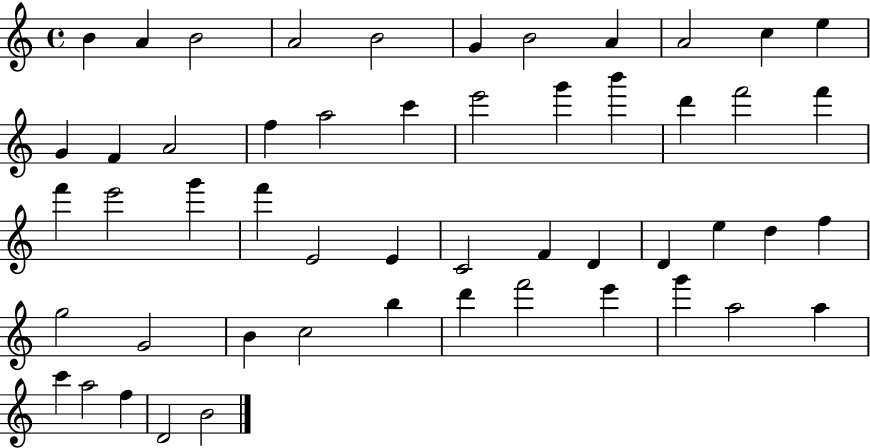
B4/q A4/q B4/h A4/h B4/h G4/q B4/h A4/q A4/h C5/q E5/q G4/q F4/q A4/h F5/q A5/h C6/q E6/h G6/q B6/q D6/q F6/h F6/q F6/q E6/h G6/q F6/q E4/h E4/q C4/h F4/q D4/q D4/q E5/q D5/q F5/q G5/h G4/h B4/q C5/h B5/q D6/q F6/h E6/q G6/q A5/h A5/q C6/q A5/h F5/q D4/h B4/h